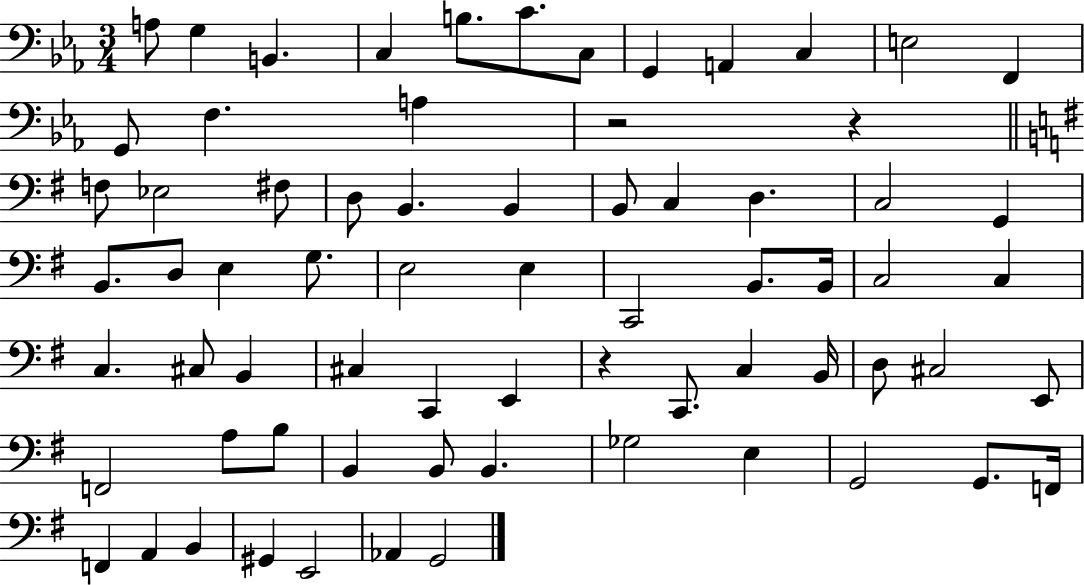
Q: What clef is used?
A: bass